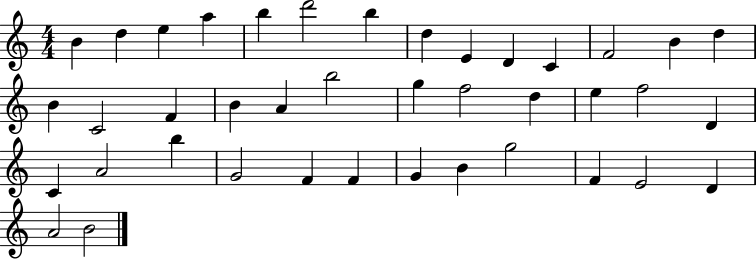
X:1
T:
M:4/4
L:1/8
K:C
B2 d2 e2 a2 | b2 d'4 b2 | d2 E2 D2 C2 | F4 B2 d2 |
B2 C4 F2 | B2 A2 b4 | g2 f4 d2 | e2 f4 D2 |
C2 A4 b2 | G4 F2 F2 | G2 B2 g4 | F2 E4 D2 |
A4 B4 |]